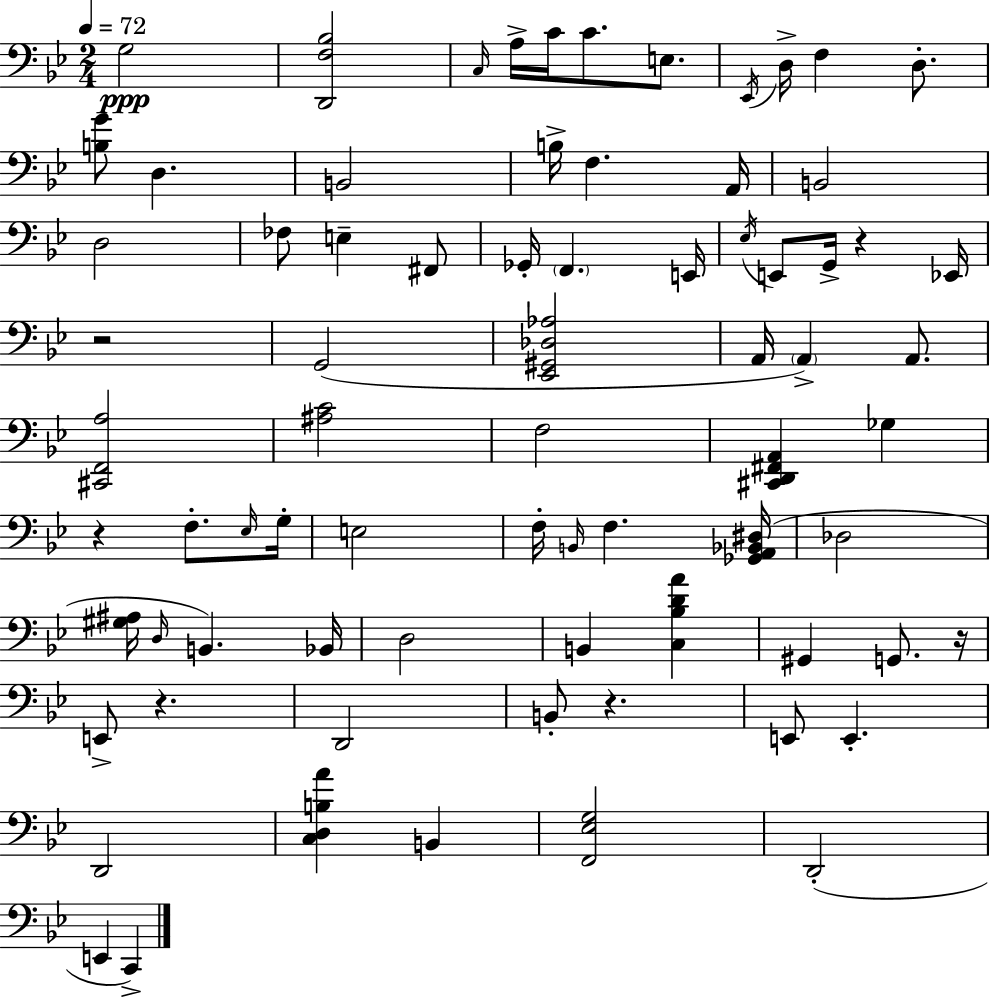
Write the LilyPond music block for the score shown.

{
  \clef bass
  \numericTimeSignature
  \time 2/4
  \key g \minor
  \tempo 4 = 72
  g2\ppp | <d, f bes>2 | \grace { c16 } a16-> c'16 c'8. e8. | \acciaccatura { ees,16 } d16-> f4 d8.-. | \break <b g'>8 d4. | b,2 | b16-> f4. a,16 | b,2 | \break d2 | fes8 e4-- fis,8 | ges,16-. \parenthesize f,4. e,16 | \acciaccatura { ees16 } e,8 g,16-> r4 ees,16 | \break r2 | g,2( | <ees, gis, des aes>2 | a,16 \parenthesize a,4->) a,8. | \break <cis, f, a>2 | <ais c'>2 | f2 | <cis, d, fis, a,>4 ges4 | \break r4 f8.-. \grace { ees16 } g16-. | e2 | f16-. \grace { b,16 } f4. <ges, a, bes, dis>16( | des2 | \break <gis ais>16 \grace { d16 }) b,4. bes,16 | d2 | b,4 <c bes d' a'>4 | gis,4 g,8. r16 | \break e,8-> r4. | d,2 | b,8-. r4. | e,8 e,4.-. | \break d,2 | <c d b a'>4 b,4 | <f, ees g>2 | d,2-.( | \break e,4 c,4->) | \bar "|."
}